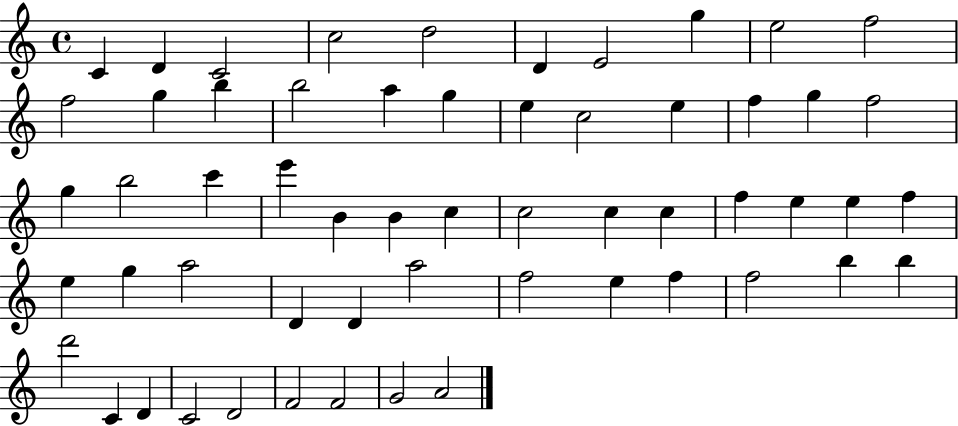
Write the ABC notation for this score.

X:1
T:
M:C
L:1/8
K:C
C2 D2 C4 | c4 d4 | D2 E4 g2 | e4 f4 |
f4 g2 b2 | b4 a2 g2 | e2 c4 e2 | f2 g2 f4 |
g2 b4 c'2 | e'2 B2 B2 c2 | c4 c2 c2 | f2 e2 e2 f2 |
e2 g2 a4 | D2 D2 a4 | f4 e2 f2 | f4 b2 b2 |
d'4 C2 D2 | C4 D4 | F4 F4 | G4 A4 |]